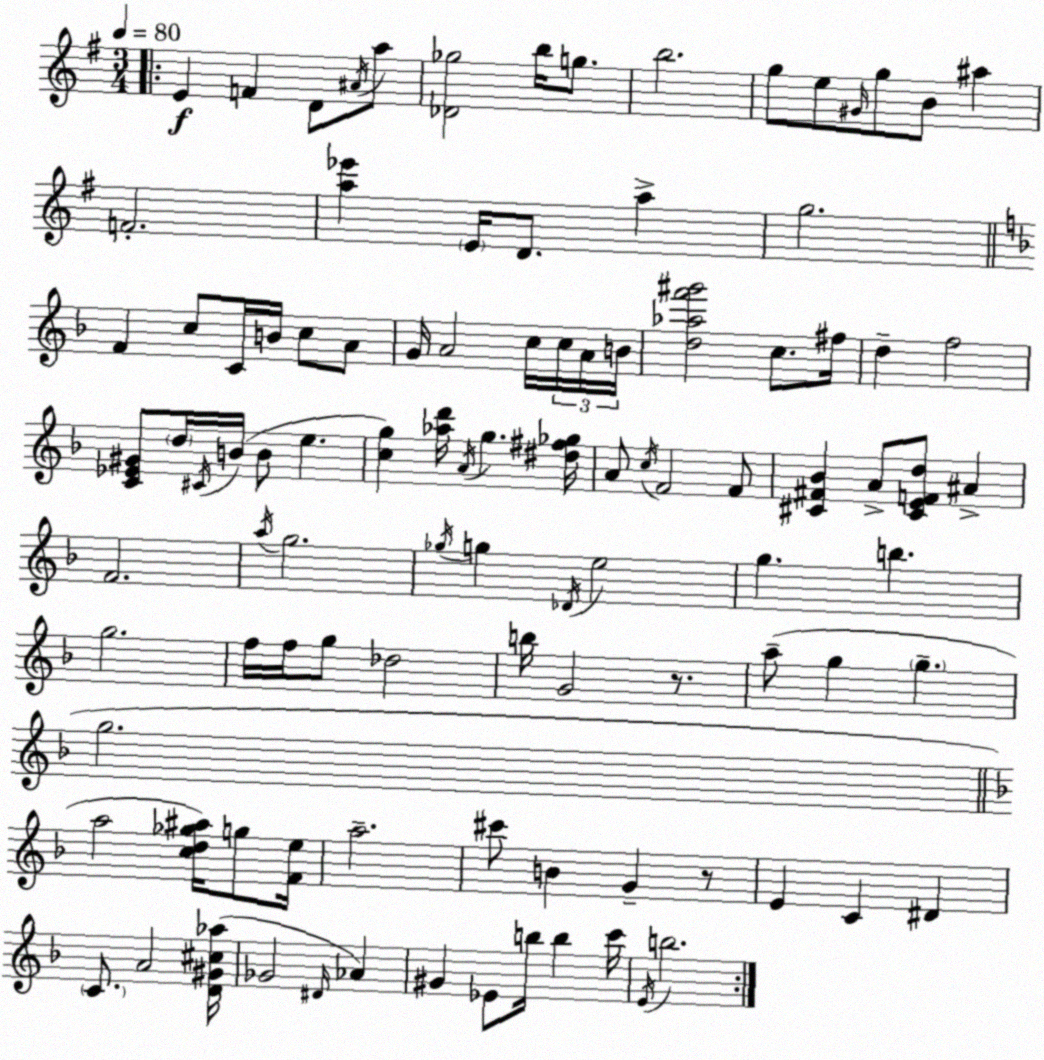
X:1
T:
M:3/4
L:1/8
Q:1/4=80
K:Em
|: !f!E2 =F2 D {/^A/2} =a | [_D_g]4 b/2 =g3/2 | b6 | g e {^G/2} =g B ^a2 |
.=F6 | [a_e']2 =E/2 D3/2 !accent!a2 | g6 ||
K:F
F2 c C/2 =B/2 c A | G/2 A4 c/2 (3c/2 A/2 =B/2 | [d_af'^g']4 c3/2 ^f/2 | !tenuto!d2 f4 |
[C_E^G] d/2 {/^C/2} (=B/2 =B =e3 | [cg]2) [_ad']/2 {/=A/2} g3 [^d^f_g]/2 | A {/c/2} F4 F | [^C^FB]2 !accent!A [^CE=Fd] !accent!^A2 |
F6 | {/a/2} g6 | {/_g/2} =g2 {/_D/2} e4 | g3 =b3 |
g6 | f/2 f/2 g _d4 | =b/2 G4 z3/2 | (!tenuto!a g2 !tenuto!g3 |
g6 ||
K:F
a4 [cd_g^a]/2) =g [Fe]/2 | !tenuto!a6 | ^c' =B2 !tenuto!G2 z | E2 C2 ^D2 |
C3/2 A4 ([D^G^c_a]/2 | _G4 {^D/2} _A2) | ^G2 _E =b/2 =b2 c'/2 | {/E/2} =b6 :|